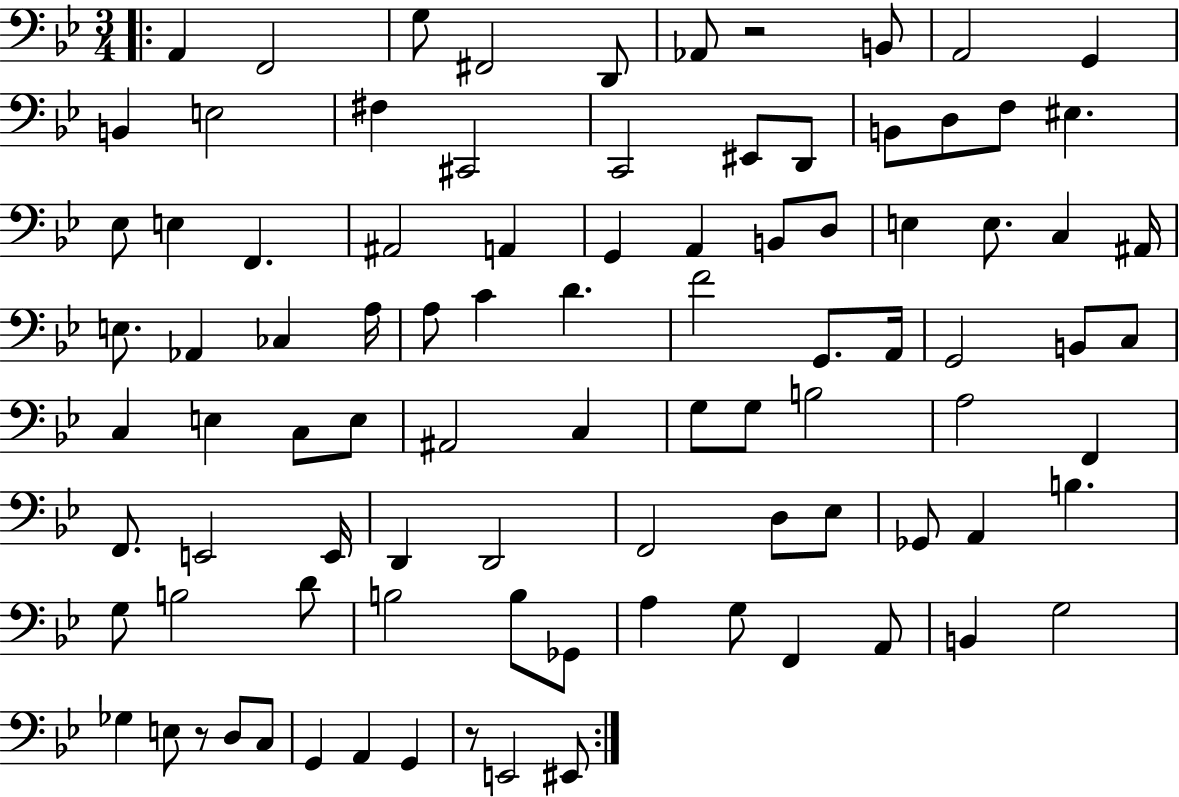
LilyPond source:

{
  \clef bass
  \numericTimeSignature
  \time 3/4
  \key bes \major
  \repeat volta 2 { \bar ".|:" a,4 f,2 | g8 fis,2 d,8 | aes,8 r2 b,8 | a,2 g,4 | \break b,4 e2 | fis4 cis,2 | c,2 eis,8 d,8 | b,8 d8 f8 eis4. | \break ees8 e4 f,4. | ais,2 a,4 | g,4 a,4 b,8 d8 | e4 e8. c4 ais,16 | \break e8. aes,4 ces4 a16 | a8 c'4 d'4. | f'2 g,8. a,16 | g,2 b,8 c8 | \break c4 e4 c8 e8 | ais,2 c4 | g8 g8 b2 | a2 f,4 | \break f,8. e,2 e,16 | d,4 d,2 | f,2 d8 ees8 | ges,8 a,4 b4. | \break g8 b2 d'8 | b2 b8 ges,8 | a4 g8 f,4 a,8 | b,4 g2 | \break ges4 e8 r8 d8 c8 | g,4 a,4 g,4 | r8 e,2 eis,8 | }
}